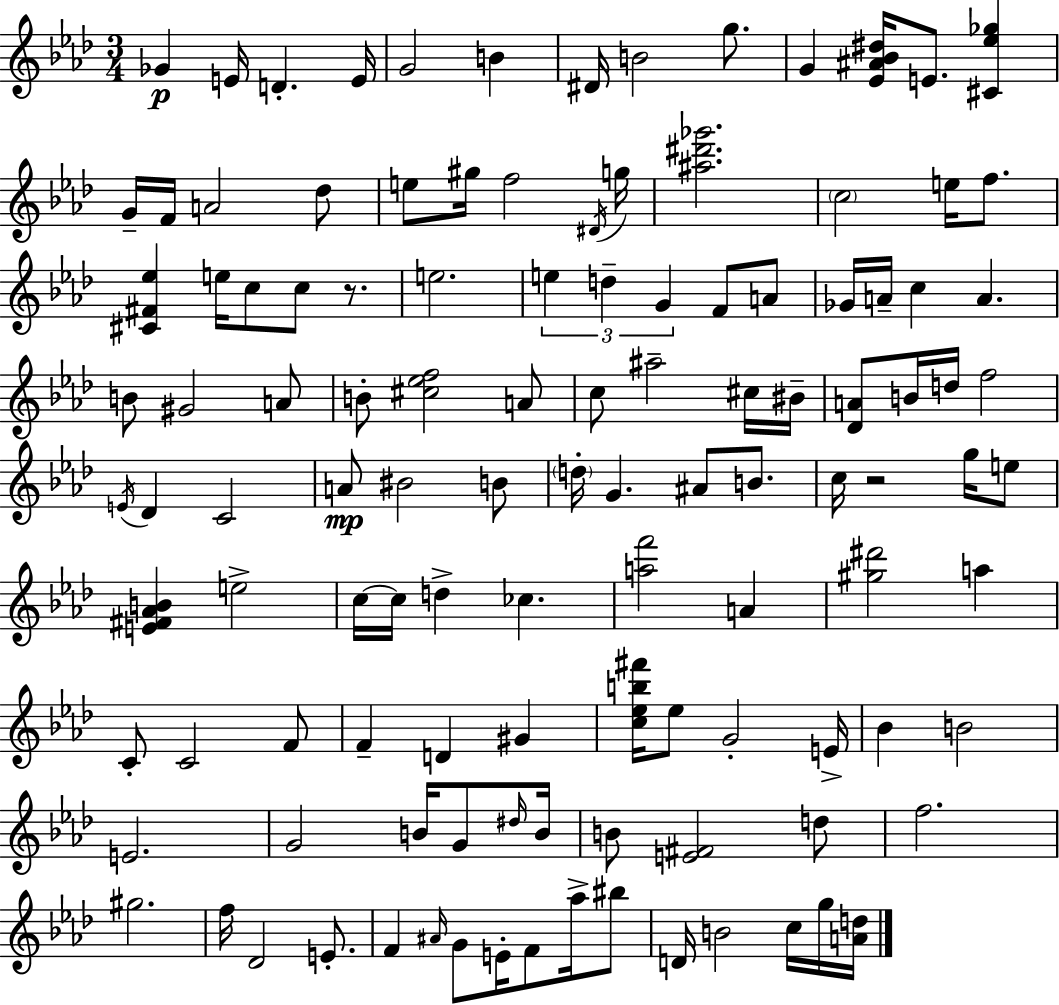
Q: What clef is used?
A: treble